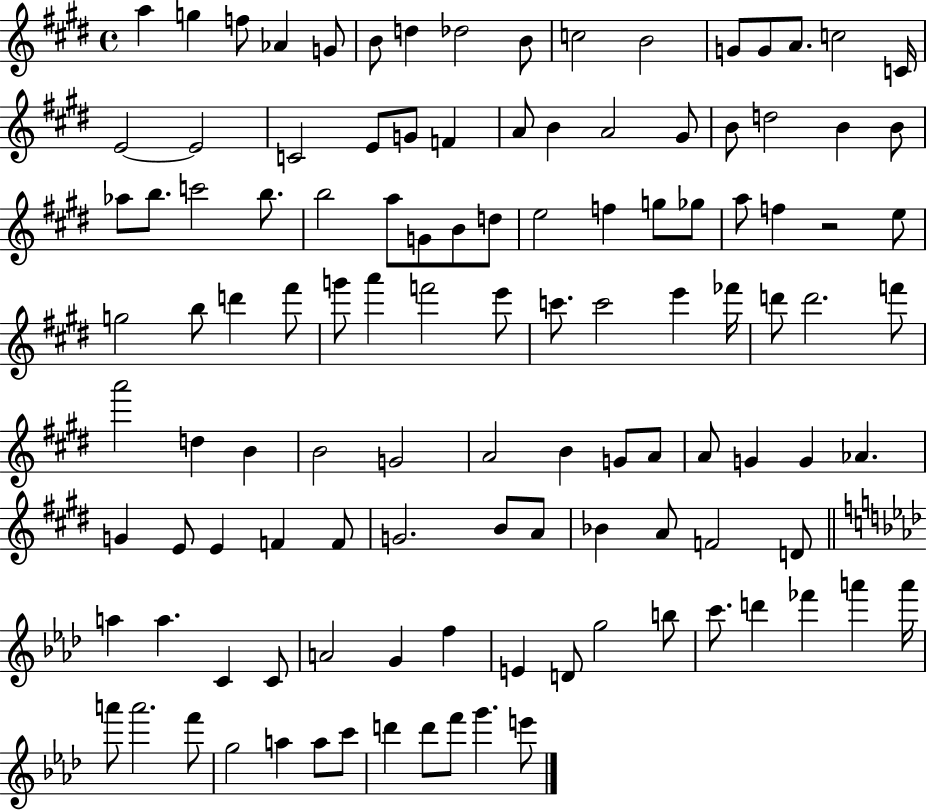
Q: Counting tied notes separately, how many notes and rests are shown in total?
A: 115